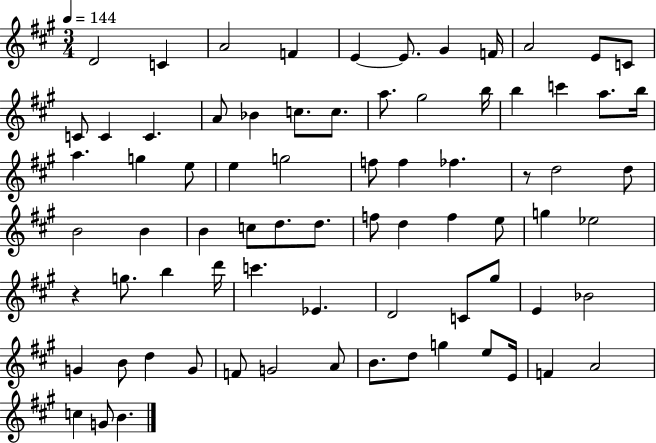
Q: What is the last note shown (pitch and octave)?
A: B4